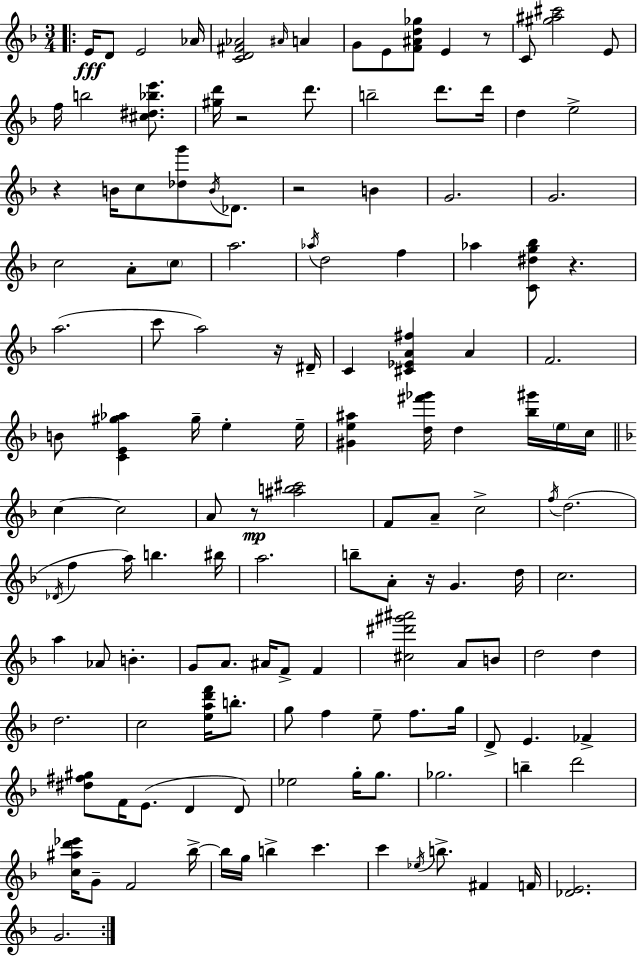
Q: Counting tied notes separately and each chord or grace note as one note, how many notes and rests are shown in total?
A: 139